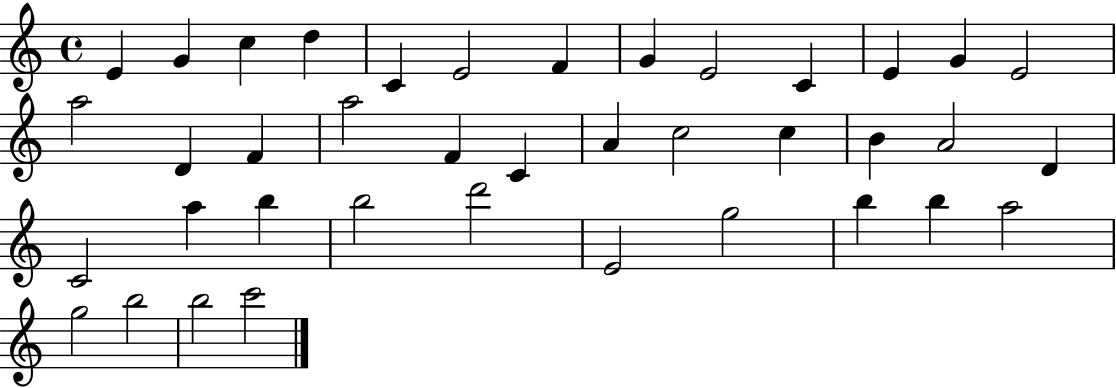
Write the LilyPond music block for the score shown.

{
  \clef treble
  \time 4/4
  \defaultTimeSignature
  \key c \major
  e'4 g'4 c''4 d''4 | c'4 e'2 f'4 | g'4 e'2 c'4 | e'4 g'4 e'2 | \break a''2 d'4 f'4 | a''2 f'4 c'4 | a'4 c''2 c''4 | b'4 a'2 d'4 | \break c'2 a''4 b''4 | b''2 d'''2 | e'2 g''2 | b''4 b''4 a''2 | \break g''2 b''2 | b''2 c'''2 | \bar "|."
}